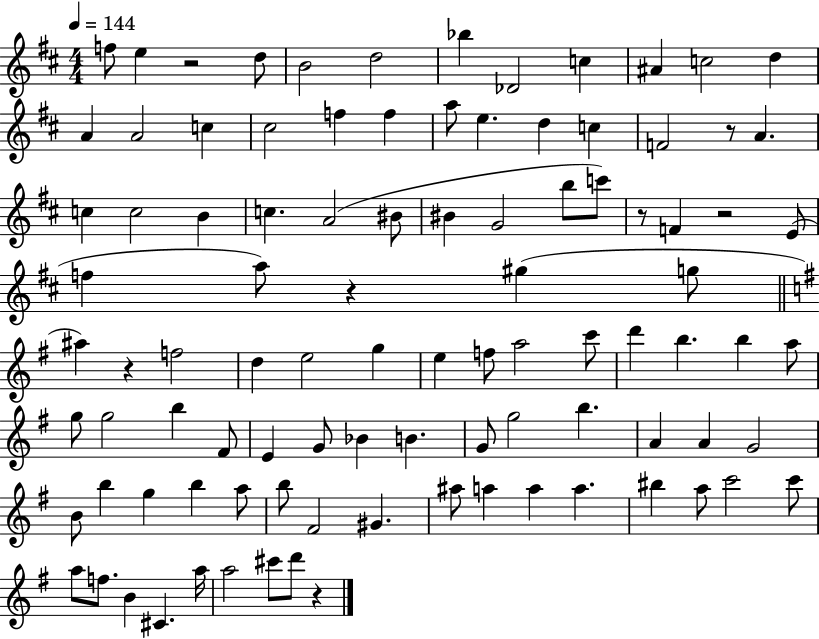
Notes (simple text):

F5/e E5/q R/h D5/e B4/h D5/h Bb5/q Db4/h C5/q A#4/q C5/h D5/q A4/q A4/h C5/q C#5/h F5/q F5/q A5/e E5/q. D5/q C5/q F4/h R/e A4/q. C5/q C5/h B4/q C5/q. A4/h B#4/e B#4/q G4/h B5/e C6/e R/e F4/q R/h E4/e F5/q A5/e R/q G#5/q G5/e A#5/q R/q F5/h D5/q E5/h G5/q E5/q F5/e A5/h C6/e D6/q B5/q. B5/q A5/e G5/e G5/h B5/q F#4/e E4/q G4/e Bb4/q B4/q. G4/e G5/h B5/q. A4/q A4/q G4/h B4/e B5/q G5/q B5/q A5/e B5/e F#4/h G#4/q. A#5/e A5/q A5/q A5/q. B#5/q A5/e C6/h C6/e A5/e F5/e. B4/q C#4/q. A5/s A5/h C#6/e D6/e R/q